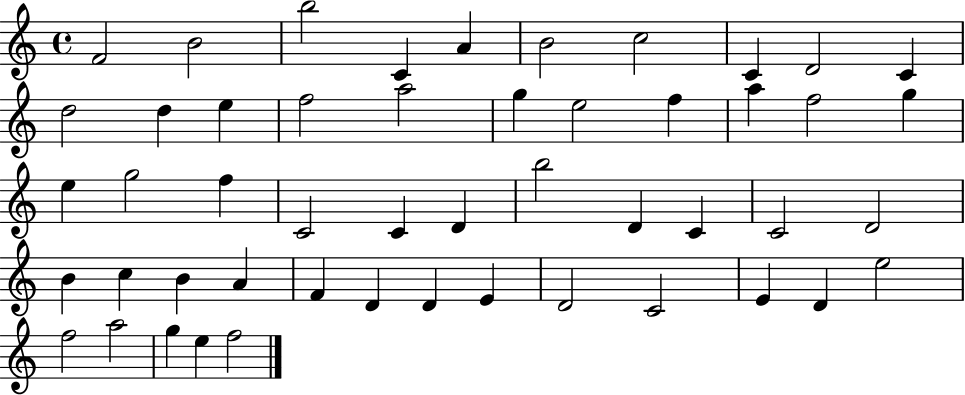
X:1
T:
M:C
L:1/8
K:C
F4 B4 | b4 C2 A2 | B4 c4 | C2 D4 C2 |
d4 d2 e2 | f4 a4 | g2 e4 f2 | a2 f4 g2 |
e2 g4 f2 | C4 C2 D2 | b4 D2 C2 | C4 D4 |
B2 c2 B2 A2 | F2 D2 D2 E2 | D4 C4 | E2 D2 e4 |
f4 a4 | g2 e2 f4 |]